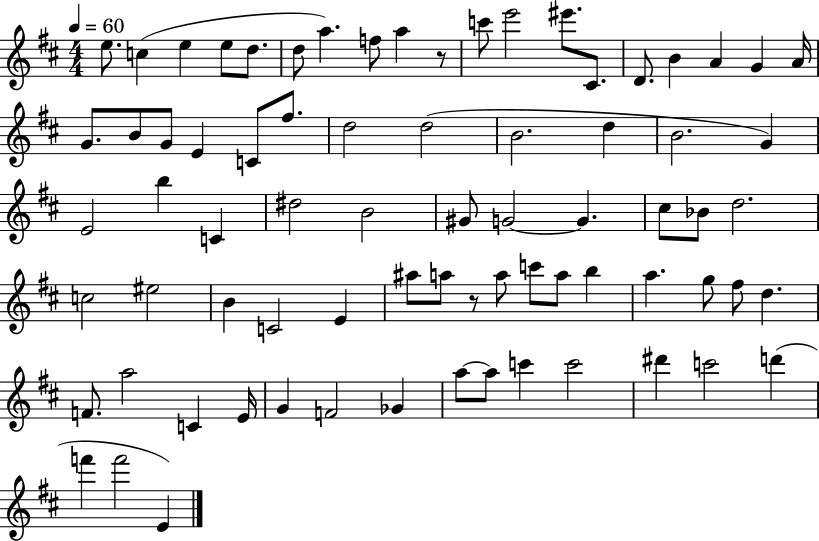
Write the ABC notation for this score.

X:1
T:
M:4/4
L:1/8
Q:1/4=60
K:D
e3/2 (=c2 e2 e d3/2 | d a3) =f a2 z | =c' e'4 ^e'3/2 ^C3/2 | D3/2 B2 A2 G2 A/2 |
G3/2 B G E2 =C f3/2 | d4 (d4 | B6 d2 | B6 G2) |
E4 b2 =C2 | ^d4 B4 | ^G =G4- =G3 | c _B d6 |
=c4 ^e4 | B2 =C4 E2 | ^a =a z =a =c' =a b2 | a3 g f d3 |
=F3/2 a4 =C2 E/2 | G2 =F4 _G2 | a- a =c'2 =c'4 | ^d'2 =c'4 (=d'2 |
=f'2 =f'4 E2) |]